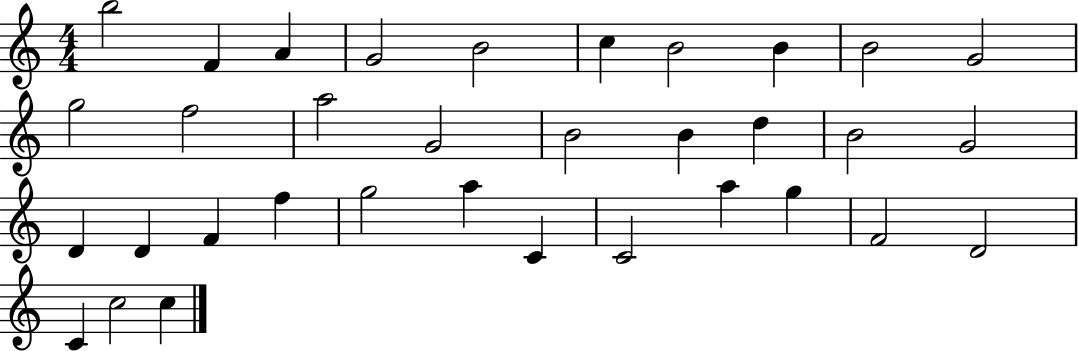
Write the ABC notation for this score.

X:1
T:
M:4/4
L:1/8
K:C
b4 F2 A2 | G4 B4 | c2 B4 B2 | B4 G4 |
g4 f4 | a4 G4 | B4 B2 d2 | B4 G4 |
D2 D2 F2 f2 | g4 a2 C2 | C4 a2 g2 | F4 D4 |
C2 c4 c2 |]